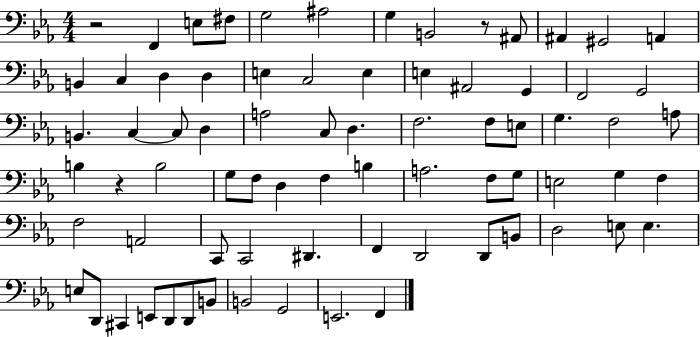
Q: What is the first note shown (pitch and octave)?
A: F2